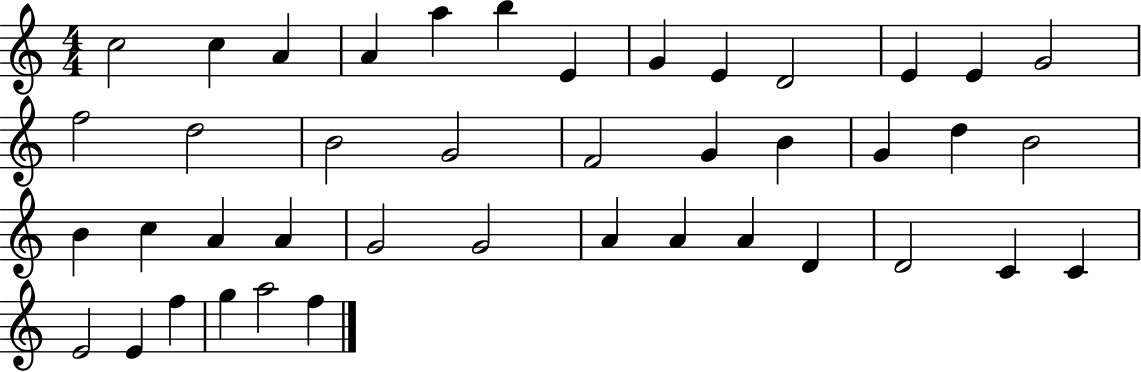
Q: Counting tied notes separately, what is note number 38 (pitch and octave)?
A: E4